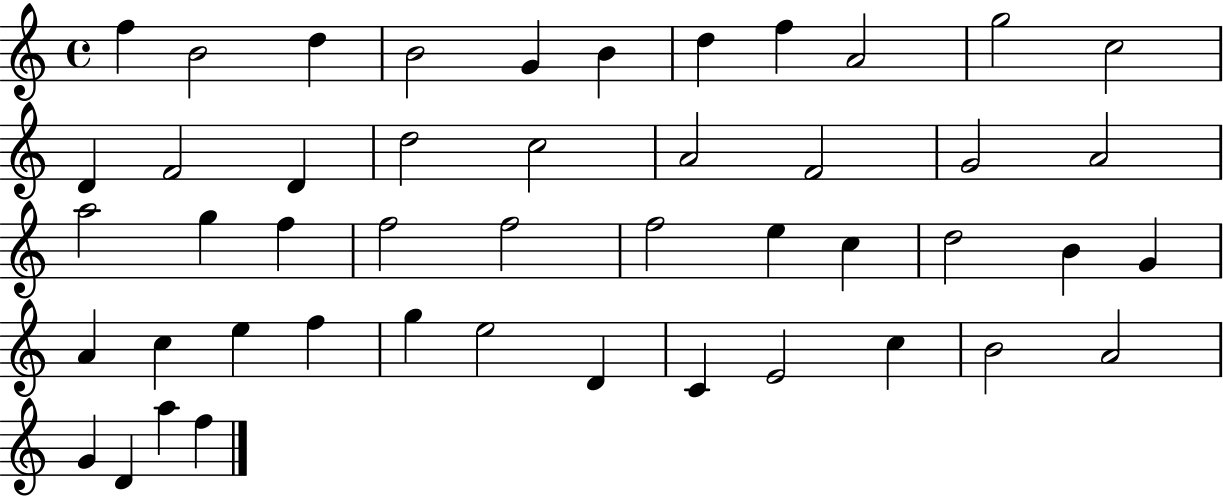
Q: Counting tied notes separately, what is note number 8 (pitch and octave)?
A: F5